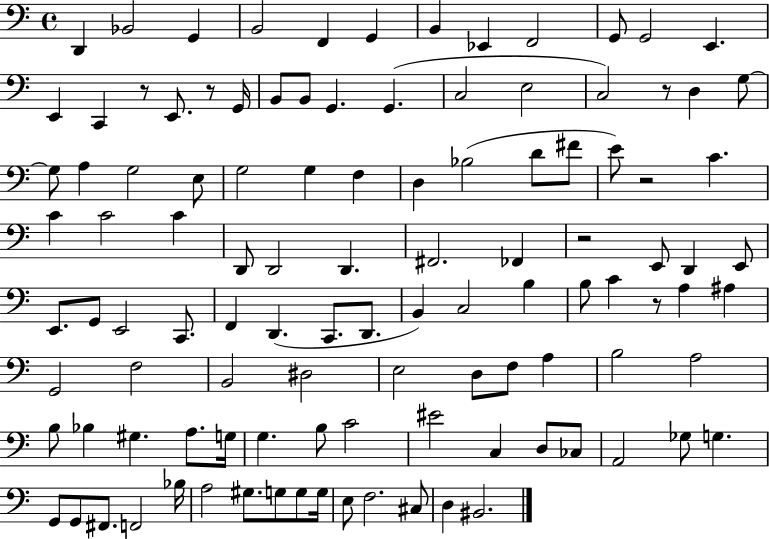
D2/q Bb2/h G2/q B2/h F2/q G2/q B2/q Eb2/q F2/h G2/e G2/h E2/q. E2/q C2/q R/e E2/e. R/e G2/s B2/e B2/e G2/q. G2/q. C3/h E3/h C3/h R/e D3/q G3/e G3/e A3/q G3/h E3/e G3/h G3/q F3/q D3/q Bb3/h D4/e F#4/e E4/e R/h C4/q. C4/q C4/h C4/q D2/e D2/h D2/q. F#2/h. Fb2/q R/h E2/e D2/q E2/e E2/e. G2/e E2/h C2/e. F2/q D2/q. C2/e. D2/e. B2/q C3/h B3/q B3/e C4/q R/e A3/q A#3/q G2/h F3/h B2/h D#3/h E3/h D3/e F3/e A3/q B3/h A3/h B3/e Bb3/q G#3/q. A3/e. G3/s G3/q. B3/e C4/h E#4/h C3/q D3/e Cb3/e A2/h Gb3/e G3/q. G2/e G2/e F#2/e. F2/h Bb3/s A3/h G#3/e. G3/e G3/e G3/s E3/e F3/h. C#3/e D3/q B#2/h.